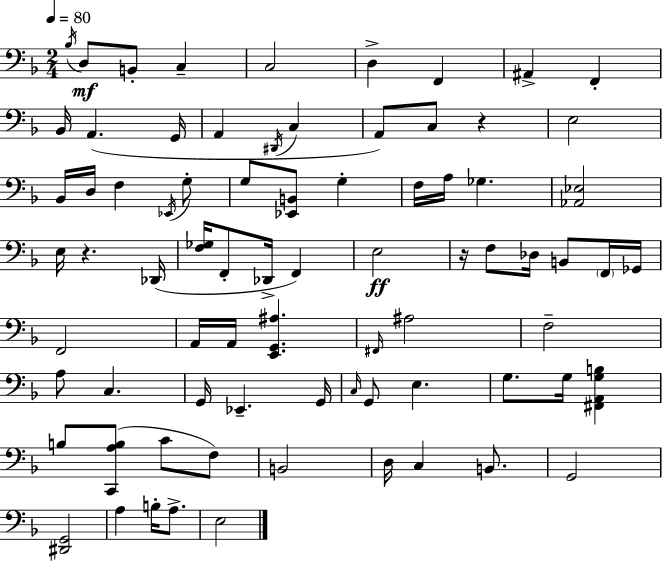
{Bb3/s} D3/e B2/e C3/q C3/h D3/q F2/q A#2/q F2/q Bb2/s A2/q. G2/s A2/q {D#2/s} C3/q A2/e C3/e R/q E3/h Bb2/s D3/s F3/q {Eb2/s} G3/e G3/e [Eb2,B2]/e G3/q F3/s A3/s Gb3/q. [Ab2,Eb3]/h E3/s R/q. Db2/s [F3,Gb3]/s F2/e Db2/s F2/q E3/h R/s F3/e Db3/s B2/e F2/s Gb2/s F2/h A2/s A2/s [E2,G2,A#3]/q. {F#2/s} A#3/h F3/h A3/e C3/q. G2/s Eb2/q. G2/s {C3/s} G2/e E3/q. G3/e. G3/s [F#2,A2,G3,B3]/q B3/e [C2,A3,B3]/e C4/e F3/e B2/h D3/s C3/q B2/e. G2/h [D#2,G2]/h A3/q B3/s A3/e. E3/h